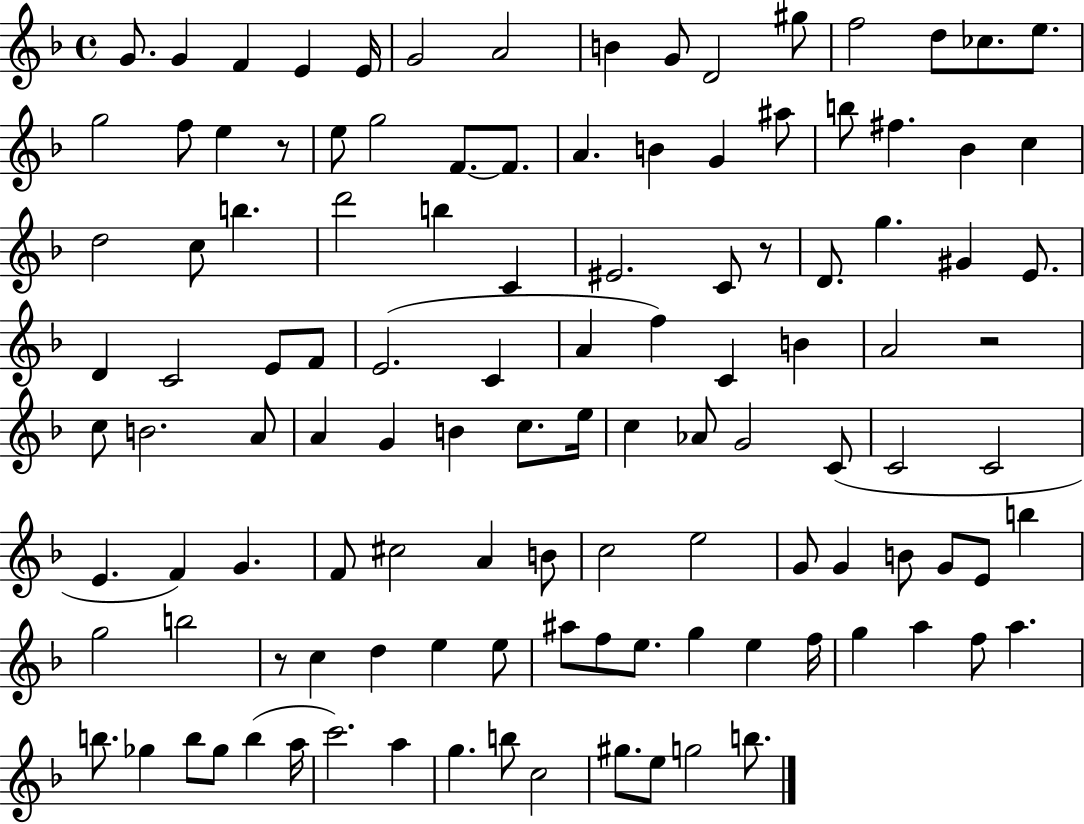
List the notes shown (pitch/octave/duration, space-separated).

G4/e. G4/q F4/q E4/q E4/s G4/h A4/h B4/q G4/e D4/h G#5/e F5/h D5/e Cb5/e. E5/e. G5/h F5/e E5/q R/e E5/e G5/h F4/e. F4/e. A4/q. B4/q G4/q A#5/e B5/e F#5/q. Bb4/q C5/q D5/h C5/e B5/q. D6/h B5/q C4/q E#4/h. C4/e R/e D4/e. G5/q. G#4/q E4/e. D4/q C4/h E4/e F4/e E4/h. C4/q A4/q F5/q C4/q B4/q A4/h R/h C5/e B4/h. A4/e A4/q G4/q B4/q C5/e. E5/s C5/q Ab4/e G4/h C4/e C4/h C4/h E4/q. F4/q G4/q. F4/e C#5/h A4/q B4/e C5/h E5/h G4/e G4/q B4/e G4/e E4/e B5/q G5/h B5/h R/e C5/q D5/q E5/q E5/e A#5/e F5/e E5/e. G5/q E5/q F5/s G5/q A5/q F5/e A5/q. B5/e. Gb5/q B5/e Gb5/e B5/q A5/s C6/h. A5/q G5/q. B5/e C5/h G#5/e. E5/e G5/h B5/e.